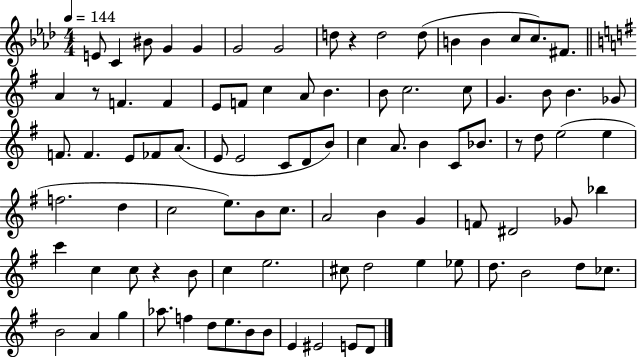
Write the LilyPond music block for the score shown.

{
  \clef treble
  \numericTimeSignature
  \time 4/4
  \key aes \major
  \tempo 4 = 144
  e'8 c'4 bis'8 g'4 g'4 | g'2 g'2 | d''8 r4 d''2 d''8( | b'4 b'4 c''8 c''8.) fis'8. | \break \bar "||" \break \key e \minor a'4 r8 f'4. f'4 | e'8 f'8 c''4 a'8 b'4. | b'8 c''2. c''8 | g'4. b'8 b'4. ges'8 | \break f'8. f'4. e'8 fes'8 a'8.( | e'8 e'2 c'8 d'8 b'8) | c''4 a'8. b'4 c'8 bes'8. | r8 d''8 e''2( e''4 | \break f''2. d''4 | c''2 e''8.) b'8 c''8. | a'2 b'4 g'4 | f'8 dis'2 ges'8 bes''4 | \break c'''4 c''4 c''8 r4 b'8 | c''4 e''2. | cis''8 d''2 e''4 ees''8 | d''8. b'2 d''8 ces''8. | \break b'2 a'4 g''4 | aes''8. f''4 d''8 e''8. b'8 b'8 | e'4 eis'2 e'8 d'8 | \bar "|."
}